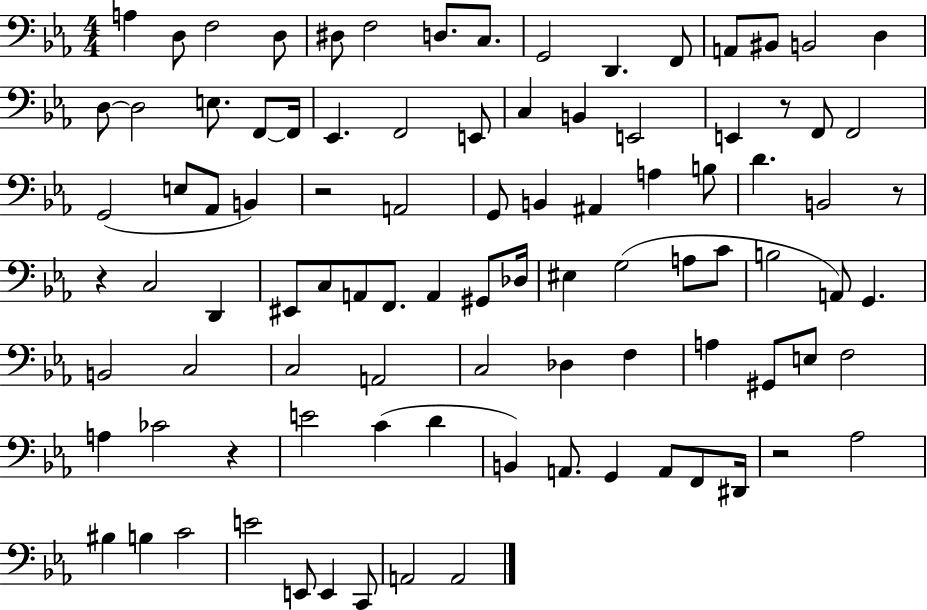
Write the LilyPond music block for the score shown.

{
  \clef bass
  \numericTimeSignature
  \time 4/4
  \key ees \major
  a4 d8 f2 d8 | dis8 f2 d8. c8. | g,2 d,4. f,8 | a,8 bis,8 b,2 d4 | \break d8~ d2 e8. f,8~ f,16 | ees,4. f,2 e,8 | c4 b,4 e,2 | e,4 r8 f,8 f,2 | \break g,2( e8 aes,8 b,4) | r2 a,2 | g,8 b,4 ais,4 a4 b8 | d'4. b,2 r8 | \break r4 c2 d,4 | eis,8 c8 a,8 f,8. a,4 gis,8 des16 | eis4 g2( a8 c'8 | b2 a,8) g,4. | \break b,2 c2 | c2 a,2 | c2 des4 f4 | a4 gis,8 e8 f2 | \break a4 ces'2 r4 | e'2 c'4( d'4 | b,4) a,8. g,4 a,8 f,8 dis,16 | r2 aes2 | \break bis4 b4 c'2 | e'2 e,8 e,4 c,8 | a,2 a,2 | \bar "|."
}